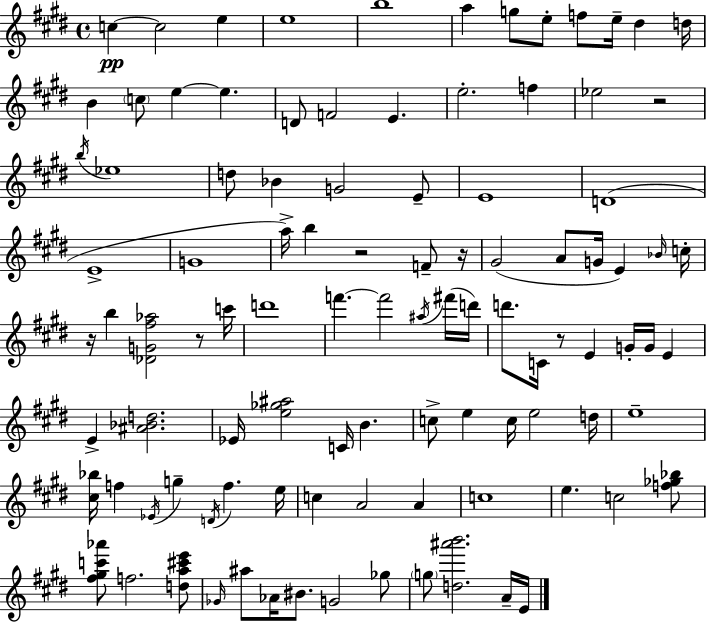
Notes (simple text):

C5/q C5/h E5/q E5/w B5/w A5/q G5/e E5/e F5/e E5/s D#5/q D5/s B4/q C5/e E5/q E5/q. D4/e F4/h E4/q. E5/h. F5/q Eb5/h R/h {B5/s} Eb5/w D5/e Bb4/q G4/h E4/e E4/w D4/w E4/w G4/w A5/s B5/q R/h F4/e R/s G#4/h A4/e G4/s E4/q {Bb4/s} C5/s R/s B5/q [Db4,G4,F#5,Ab5]/h R/e C6/s D6/w F6/q. F6/h {A#5/s} F#6/s D6/s D6/e. C4/s R/e E4/q G4/s G4/s E4/q E4/q [A#4,Bb4,D5]/h. Eb4/s [E5,Gb5,A#5]/h C4/s B4/q. C5/e E5/q C5/s E5/h D5/s E5/w [C#5,Bb5]/s F5/q {Eb4/s} G5/q {D4/s} F5/q. E5/s C5/q A4/h A4/q C5/w E5/q. C5/h [F5,Gb5,Bb5]/e [F#5,G#5,C6,Ab6]/e F5/h. [D5,A5,C#6,E6]/e {Gb4/s} A#5/e Ab4/s B#4/e. G4/h Gb5/e G5/e [D5,A#6,B6]/h. A4/s E4/s